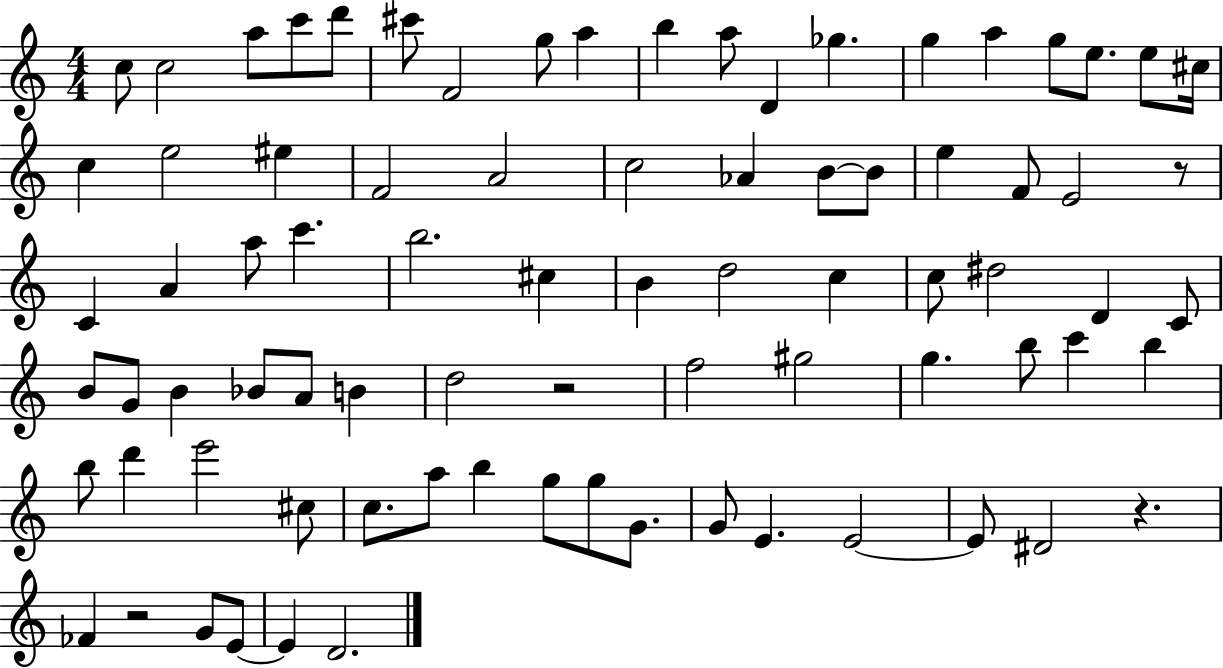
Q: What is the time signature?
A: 4/4